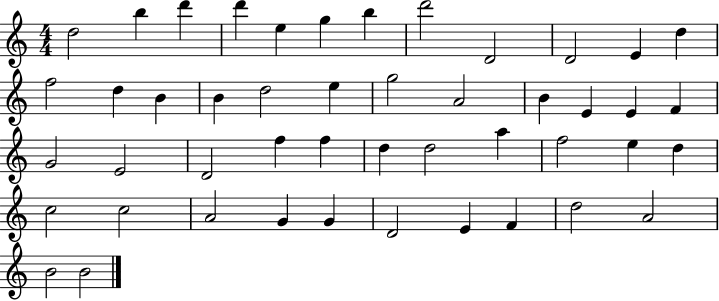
{
  \clef treble
  \numericTimeSignature
  \time 4/4
  \key c \major
  d''2 b''4 d'''4 | d'''4 e''4 g''4 b''4 | d'''2 d'2 | d'2 e'4 d''4 | \break f''2 d''4 b'4 | b'4 d''2 e''4 | g''2 a'2 | b'4 e'4 e'4 f'4 | \break g'2 e'2 | d'2 f''4 f''4 | d''4 d''2 a''4 | f''2 e''4 d''4 | \break c''2 c''2 | a'2 g'4 g'4 | d'2 e'4 f'4 | d''2 a'2 | \break b'2 b'2 | \bar "|."
}